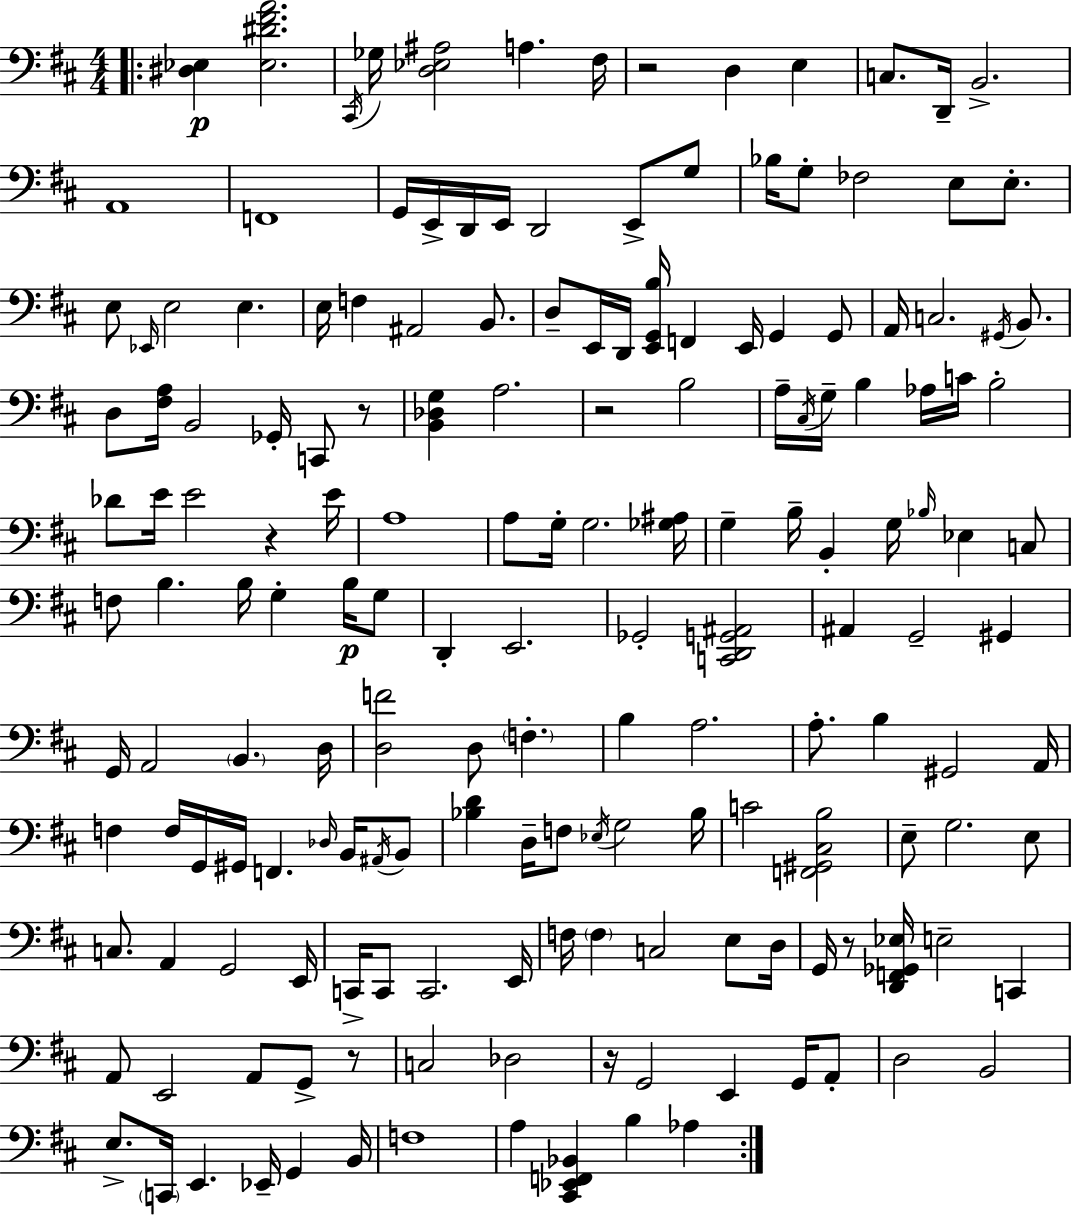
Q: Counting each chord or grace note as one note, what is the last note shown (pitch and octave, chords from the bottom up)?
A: Ab3